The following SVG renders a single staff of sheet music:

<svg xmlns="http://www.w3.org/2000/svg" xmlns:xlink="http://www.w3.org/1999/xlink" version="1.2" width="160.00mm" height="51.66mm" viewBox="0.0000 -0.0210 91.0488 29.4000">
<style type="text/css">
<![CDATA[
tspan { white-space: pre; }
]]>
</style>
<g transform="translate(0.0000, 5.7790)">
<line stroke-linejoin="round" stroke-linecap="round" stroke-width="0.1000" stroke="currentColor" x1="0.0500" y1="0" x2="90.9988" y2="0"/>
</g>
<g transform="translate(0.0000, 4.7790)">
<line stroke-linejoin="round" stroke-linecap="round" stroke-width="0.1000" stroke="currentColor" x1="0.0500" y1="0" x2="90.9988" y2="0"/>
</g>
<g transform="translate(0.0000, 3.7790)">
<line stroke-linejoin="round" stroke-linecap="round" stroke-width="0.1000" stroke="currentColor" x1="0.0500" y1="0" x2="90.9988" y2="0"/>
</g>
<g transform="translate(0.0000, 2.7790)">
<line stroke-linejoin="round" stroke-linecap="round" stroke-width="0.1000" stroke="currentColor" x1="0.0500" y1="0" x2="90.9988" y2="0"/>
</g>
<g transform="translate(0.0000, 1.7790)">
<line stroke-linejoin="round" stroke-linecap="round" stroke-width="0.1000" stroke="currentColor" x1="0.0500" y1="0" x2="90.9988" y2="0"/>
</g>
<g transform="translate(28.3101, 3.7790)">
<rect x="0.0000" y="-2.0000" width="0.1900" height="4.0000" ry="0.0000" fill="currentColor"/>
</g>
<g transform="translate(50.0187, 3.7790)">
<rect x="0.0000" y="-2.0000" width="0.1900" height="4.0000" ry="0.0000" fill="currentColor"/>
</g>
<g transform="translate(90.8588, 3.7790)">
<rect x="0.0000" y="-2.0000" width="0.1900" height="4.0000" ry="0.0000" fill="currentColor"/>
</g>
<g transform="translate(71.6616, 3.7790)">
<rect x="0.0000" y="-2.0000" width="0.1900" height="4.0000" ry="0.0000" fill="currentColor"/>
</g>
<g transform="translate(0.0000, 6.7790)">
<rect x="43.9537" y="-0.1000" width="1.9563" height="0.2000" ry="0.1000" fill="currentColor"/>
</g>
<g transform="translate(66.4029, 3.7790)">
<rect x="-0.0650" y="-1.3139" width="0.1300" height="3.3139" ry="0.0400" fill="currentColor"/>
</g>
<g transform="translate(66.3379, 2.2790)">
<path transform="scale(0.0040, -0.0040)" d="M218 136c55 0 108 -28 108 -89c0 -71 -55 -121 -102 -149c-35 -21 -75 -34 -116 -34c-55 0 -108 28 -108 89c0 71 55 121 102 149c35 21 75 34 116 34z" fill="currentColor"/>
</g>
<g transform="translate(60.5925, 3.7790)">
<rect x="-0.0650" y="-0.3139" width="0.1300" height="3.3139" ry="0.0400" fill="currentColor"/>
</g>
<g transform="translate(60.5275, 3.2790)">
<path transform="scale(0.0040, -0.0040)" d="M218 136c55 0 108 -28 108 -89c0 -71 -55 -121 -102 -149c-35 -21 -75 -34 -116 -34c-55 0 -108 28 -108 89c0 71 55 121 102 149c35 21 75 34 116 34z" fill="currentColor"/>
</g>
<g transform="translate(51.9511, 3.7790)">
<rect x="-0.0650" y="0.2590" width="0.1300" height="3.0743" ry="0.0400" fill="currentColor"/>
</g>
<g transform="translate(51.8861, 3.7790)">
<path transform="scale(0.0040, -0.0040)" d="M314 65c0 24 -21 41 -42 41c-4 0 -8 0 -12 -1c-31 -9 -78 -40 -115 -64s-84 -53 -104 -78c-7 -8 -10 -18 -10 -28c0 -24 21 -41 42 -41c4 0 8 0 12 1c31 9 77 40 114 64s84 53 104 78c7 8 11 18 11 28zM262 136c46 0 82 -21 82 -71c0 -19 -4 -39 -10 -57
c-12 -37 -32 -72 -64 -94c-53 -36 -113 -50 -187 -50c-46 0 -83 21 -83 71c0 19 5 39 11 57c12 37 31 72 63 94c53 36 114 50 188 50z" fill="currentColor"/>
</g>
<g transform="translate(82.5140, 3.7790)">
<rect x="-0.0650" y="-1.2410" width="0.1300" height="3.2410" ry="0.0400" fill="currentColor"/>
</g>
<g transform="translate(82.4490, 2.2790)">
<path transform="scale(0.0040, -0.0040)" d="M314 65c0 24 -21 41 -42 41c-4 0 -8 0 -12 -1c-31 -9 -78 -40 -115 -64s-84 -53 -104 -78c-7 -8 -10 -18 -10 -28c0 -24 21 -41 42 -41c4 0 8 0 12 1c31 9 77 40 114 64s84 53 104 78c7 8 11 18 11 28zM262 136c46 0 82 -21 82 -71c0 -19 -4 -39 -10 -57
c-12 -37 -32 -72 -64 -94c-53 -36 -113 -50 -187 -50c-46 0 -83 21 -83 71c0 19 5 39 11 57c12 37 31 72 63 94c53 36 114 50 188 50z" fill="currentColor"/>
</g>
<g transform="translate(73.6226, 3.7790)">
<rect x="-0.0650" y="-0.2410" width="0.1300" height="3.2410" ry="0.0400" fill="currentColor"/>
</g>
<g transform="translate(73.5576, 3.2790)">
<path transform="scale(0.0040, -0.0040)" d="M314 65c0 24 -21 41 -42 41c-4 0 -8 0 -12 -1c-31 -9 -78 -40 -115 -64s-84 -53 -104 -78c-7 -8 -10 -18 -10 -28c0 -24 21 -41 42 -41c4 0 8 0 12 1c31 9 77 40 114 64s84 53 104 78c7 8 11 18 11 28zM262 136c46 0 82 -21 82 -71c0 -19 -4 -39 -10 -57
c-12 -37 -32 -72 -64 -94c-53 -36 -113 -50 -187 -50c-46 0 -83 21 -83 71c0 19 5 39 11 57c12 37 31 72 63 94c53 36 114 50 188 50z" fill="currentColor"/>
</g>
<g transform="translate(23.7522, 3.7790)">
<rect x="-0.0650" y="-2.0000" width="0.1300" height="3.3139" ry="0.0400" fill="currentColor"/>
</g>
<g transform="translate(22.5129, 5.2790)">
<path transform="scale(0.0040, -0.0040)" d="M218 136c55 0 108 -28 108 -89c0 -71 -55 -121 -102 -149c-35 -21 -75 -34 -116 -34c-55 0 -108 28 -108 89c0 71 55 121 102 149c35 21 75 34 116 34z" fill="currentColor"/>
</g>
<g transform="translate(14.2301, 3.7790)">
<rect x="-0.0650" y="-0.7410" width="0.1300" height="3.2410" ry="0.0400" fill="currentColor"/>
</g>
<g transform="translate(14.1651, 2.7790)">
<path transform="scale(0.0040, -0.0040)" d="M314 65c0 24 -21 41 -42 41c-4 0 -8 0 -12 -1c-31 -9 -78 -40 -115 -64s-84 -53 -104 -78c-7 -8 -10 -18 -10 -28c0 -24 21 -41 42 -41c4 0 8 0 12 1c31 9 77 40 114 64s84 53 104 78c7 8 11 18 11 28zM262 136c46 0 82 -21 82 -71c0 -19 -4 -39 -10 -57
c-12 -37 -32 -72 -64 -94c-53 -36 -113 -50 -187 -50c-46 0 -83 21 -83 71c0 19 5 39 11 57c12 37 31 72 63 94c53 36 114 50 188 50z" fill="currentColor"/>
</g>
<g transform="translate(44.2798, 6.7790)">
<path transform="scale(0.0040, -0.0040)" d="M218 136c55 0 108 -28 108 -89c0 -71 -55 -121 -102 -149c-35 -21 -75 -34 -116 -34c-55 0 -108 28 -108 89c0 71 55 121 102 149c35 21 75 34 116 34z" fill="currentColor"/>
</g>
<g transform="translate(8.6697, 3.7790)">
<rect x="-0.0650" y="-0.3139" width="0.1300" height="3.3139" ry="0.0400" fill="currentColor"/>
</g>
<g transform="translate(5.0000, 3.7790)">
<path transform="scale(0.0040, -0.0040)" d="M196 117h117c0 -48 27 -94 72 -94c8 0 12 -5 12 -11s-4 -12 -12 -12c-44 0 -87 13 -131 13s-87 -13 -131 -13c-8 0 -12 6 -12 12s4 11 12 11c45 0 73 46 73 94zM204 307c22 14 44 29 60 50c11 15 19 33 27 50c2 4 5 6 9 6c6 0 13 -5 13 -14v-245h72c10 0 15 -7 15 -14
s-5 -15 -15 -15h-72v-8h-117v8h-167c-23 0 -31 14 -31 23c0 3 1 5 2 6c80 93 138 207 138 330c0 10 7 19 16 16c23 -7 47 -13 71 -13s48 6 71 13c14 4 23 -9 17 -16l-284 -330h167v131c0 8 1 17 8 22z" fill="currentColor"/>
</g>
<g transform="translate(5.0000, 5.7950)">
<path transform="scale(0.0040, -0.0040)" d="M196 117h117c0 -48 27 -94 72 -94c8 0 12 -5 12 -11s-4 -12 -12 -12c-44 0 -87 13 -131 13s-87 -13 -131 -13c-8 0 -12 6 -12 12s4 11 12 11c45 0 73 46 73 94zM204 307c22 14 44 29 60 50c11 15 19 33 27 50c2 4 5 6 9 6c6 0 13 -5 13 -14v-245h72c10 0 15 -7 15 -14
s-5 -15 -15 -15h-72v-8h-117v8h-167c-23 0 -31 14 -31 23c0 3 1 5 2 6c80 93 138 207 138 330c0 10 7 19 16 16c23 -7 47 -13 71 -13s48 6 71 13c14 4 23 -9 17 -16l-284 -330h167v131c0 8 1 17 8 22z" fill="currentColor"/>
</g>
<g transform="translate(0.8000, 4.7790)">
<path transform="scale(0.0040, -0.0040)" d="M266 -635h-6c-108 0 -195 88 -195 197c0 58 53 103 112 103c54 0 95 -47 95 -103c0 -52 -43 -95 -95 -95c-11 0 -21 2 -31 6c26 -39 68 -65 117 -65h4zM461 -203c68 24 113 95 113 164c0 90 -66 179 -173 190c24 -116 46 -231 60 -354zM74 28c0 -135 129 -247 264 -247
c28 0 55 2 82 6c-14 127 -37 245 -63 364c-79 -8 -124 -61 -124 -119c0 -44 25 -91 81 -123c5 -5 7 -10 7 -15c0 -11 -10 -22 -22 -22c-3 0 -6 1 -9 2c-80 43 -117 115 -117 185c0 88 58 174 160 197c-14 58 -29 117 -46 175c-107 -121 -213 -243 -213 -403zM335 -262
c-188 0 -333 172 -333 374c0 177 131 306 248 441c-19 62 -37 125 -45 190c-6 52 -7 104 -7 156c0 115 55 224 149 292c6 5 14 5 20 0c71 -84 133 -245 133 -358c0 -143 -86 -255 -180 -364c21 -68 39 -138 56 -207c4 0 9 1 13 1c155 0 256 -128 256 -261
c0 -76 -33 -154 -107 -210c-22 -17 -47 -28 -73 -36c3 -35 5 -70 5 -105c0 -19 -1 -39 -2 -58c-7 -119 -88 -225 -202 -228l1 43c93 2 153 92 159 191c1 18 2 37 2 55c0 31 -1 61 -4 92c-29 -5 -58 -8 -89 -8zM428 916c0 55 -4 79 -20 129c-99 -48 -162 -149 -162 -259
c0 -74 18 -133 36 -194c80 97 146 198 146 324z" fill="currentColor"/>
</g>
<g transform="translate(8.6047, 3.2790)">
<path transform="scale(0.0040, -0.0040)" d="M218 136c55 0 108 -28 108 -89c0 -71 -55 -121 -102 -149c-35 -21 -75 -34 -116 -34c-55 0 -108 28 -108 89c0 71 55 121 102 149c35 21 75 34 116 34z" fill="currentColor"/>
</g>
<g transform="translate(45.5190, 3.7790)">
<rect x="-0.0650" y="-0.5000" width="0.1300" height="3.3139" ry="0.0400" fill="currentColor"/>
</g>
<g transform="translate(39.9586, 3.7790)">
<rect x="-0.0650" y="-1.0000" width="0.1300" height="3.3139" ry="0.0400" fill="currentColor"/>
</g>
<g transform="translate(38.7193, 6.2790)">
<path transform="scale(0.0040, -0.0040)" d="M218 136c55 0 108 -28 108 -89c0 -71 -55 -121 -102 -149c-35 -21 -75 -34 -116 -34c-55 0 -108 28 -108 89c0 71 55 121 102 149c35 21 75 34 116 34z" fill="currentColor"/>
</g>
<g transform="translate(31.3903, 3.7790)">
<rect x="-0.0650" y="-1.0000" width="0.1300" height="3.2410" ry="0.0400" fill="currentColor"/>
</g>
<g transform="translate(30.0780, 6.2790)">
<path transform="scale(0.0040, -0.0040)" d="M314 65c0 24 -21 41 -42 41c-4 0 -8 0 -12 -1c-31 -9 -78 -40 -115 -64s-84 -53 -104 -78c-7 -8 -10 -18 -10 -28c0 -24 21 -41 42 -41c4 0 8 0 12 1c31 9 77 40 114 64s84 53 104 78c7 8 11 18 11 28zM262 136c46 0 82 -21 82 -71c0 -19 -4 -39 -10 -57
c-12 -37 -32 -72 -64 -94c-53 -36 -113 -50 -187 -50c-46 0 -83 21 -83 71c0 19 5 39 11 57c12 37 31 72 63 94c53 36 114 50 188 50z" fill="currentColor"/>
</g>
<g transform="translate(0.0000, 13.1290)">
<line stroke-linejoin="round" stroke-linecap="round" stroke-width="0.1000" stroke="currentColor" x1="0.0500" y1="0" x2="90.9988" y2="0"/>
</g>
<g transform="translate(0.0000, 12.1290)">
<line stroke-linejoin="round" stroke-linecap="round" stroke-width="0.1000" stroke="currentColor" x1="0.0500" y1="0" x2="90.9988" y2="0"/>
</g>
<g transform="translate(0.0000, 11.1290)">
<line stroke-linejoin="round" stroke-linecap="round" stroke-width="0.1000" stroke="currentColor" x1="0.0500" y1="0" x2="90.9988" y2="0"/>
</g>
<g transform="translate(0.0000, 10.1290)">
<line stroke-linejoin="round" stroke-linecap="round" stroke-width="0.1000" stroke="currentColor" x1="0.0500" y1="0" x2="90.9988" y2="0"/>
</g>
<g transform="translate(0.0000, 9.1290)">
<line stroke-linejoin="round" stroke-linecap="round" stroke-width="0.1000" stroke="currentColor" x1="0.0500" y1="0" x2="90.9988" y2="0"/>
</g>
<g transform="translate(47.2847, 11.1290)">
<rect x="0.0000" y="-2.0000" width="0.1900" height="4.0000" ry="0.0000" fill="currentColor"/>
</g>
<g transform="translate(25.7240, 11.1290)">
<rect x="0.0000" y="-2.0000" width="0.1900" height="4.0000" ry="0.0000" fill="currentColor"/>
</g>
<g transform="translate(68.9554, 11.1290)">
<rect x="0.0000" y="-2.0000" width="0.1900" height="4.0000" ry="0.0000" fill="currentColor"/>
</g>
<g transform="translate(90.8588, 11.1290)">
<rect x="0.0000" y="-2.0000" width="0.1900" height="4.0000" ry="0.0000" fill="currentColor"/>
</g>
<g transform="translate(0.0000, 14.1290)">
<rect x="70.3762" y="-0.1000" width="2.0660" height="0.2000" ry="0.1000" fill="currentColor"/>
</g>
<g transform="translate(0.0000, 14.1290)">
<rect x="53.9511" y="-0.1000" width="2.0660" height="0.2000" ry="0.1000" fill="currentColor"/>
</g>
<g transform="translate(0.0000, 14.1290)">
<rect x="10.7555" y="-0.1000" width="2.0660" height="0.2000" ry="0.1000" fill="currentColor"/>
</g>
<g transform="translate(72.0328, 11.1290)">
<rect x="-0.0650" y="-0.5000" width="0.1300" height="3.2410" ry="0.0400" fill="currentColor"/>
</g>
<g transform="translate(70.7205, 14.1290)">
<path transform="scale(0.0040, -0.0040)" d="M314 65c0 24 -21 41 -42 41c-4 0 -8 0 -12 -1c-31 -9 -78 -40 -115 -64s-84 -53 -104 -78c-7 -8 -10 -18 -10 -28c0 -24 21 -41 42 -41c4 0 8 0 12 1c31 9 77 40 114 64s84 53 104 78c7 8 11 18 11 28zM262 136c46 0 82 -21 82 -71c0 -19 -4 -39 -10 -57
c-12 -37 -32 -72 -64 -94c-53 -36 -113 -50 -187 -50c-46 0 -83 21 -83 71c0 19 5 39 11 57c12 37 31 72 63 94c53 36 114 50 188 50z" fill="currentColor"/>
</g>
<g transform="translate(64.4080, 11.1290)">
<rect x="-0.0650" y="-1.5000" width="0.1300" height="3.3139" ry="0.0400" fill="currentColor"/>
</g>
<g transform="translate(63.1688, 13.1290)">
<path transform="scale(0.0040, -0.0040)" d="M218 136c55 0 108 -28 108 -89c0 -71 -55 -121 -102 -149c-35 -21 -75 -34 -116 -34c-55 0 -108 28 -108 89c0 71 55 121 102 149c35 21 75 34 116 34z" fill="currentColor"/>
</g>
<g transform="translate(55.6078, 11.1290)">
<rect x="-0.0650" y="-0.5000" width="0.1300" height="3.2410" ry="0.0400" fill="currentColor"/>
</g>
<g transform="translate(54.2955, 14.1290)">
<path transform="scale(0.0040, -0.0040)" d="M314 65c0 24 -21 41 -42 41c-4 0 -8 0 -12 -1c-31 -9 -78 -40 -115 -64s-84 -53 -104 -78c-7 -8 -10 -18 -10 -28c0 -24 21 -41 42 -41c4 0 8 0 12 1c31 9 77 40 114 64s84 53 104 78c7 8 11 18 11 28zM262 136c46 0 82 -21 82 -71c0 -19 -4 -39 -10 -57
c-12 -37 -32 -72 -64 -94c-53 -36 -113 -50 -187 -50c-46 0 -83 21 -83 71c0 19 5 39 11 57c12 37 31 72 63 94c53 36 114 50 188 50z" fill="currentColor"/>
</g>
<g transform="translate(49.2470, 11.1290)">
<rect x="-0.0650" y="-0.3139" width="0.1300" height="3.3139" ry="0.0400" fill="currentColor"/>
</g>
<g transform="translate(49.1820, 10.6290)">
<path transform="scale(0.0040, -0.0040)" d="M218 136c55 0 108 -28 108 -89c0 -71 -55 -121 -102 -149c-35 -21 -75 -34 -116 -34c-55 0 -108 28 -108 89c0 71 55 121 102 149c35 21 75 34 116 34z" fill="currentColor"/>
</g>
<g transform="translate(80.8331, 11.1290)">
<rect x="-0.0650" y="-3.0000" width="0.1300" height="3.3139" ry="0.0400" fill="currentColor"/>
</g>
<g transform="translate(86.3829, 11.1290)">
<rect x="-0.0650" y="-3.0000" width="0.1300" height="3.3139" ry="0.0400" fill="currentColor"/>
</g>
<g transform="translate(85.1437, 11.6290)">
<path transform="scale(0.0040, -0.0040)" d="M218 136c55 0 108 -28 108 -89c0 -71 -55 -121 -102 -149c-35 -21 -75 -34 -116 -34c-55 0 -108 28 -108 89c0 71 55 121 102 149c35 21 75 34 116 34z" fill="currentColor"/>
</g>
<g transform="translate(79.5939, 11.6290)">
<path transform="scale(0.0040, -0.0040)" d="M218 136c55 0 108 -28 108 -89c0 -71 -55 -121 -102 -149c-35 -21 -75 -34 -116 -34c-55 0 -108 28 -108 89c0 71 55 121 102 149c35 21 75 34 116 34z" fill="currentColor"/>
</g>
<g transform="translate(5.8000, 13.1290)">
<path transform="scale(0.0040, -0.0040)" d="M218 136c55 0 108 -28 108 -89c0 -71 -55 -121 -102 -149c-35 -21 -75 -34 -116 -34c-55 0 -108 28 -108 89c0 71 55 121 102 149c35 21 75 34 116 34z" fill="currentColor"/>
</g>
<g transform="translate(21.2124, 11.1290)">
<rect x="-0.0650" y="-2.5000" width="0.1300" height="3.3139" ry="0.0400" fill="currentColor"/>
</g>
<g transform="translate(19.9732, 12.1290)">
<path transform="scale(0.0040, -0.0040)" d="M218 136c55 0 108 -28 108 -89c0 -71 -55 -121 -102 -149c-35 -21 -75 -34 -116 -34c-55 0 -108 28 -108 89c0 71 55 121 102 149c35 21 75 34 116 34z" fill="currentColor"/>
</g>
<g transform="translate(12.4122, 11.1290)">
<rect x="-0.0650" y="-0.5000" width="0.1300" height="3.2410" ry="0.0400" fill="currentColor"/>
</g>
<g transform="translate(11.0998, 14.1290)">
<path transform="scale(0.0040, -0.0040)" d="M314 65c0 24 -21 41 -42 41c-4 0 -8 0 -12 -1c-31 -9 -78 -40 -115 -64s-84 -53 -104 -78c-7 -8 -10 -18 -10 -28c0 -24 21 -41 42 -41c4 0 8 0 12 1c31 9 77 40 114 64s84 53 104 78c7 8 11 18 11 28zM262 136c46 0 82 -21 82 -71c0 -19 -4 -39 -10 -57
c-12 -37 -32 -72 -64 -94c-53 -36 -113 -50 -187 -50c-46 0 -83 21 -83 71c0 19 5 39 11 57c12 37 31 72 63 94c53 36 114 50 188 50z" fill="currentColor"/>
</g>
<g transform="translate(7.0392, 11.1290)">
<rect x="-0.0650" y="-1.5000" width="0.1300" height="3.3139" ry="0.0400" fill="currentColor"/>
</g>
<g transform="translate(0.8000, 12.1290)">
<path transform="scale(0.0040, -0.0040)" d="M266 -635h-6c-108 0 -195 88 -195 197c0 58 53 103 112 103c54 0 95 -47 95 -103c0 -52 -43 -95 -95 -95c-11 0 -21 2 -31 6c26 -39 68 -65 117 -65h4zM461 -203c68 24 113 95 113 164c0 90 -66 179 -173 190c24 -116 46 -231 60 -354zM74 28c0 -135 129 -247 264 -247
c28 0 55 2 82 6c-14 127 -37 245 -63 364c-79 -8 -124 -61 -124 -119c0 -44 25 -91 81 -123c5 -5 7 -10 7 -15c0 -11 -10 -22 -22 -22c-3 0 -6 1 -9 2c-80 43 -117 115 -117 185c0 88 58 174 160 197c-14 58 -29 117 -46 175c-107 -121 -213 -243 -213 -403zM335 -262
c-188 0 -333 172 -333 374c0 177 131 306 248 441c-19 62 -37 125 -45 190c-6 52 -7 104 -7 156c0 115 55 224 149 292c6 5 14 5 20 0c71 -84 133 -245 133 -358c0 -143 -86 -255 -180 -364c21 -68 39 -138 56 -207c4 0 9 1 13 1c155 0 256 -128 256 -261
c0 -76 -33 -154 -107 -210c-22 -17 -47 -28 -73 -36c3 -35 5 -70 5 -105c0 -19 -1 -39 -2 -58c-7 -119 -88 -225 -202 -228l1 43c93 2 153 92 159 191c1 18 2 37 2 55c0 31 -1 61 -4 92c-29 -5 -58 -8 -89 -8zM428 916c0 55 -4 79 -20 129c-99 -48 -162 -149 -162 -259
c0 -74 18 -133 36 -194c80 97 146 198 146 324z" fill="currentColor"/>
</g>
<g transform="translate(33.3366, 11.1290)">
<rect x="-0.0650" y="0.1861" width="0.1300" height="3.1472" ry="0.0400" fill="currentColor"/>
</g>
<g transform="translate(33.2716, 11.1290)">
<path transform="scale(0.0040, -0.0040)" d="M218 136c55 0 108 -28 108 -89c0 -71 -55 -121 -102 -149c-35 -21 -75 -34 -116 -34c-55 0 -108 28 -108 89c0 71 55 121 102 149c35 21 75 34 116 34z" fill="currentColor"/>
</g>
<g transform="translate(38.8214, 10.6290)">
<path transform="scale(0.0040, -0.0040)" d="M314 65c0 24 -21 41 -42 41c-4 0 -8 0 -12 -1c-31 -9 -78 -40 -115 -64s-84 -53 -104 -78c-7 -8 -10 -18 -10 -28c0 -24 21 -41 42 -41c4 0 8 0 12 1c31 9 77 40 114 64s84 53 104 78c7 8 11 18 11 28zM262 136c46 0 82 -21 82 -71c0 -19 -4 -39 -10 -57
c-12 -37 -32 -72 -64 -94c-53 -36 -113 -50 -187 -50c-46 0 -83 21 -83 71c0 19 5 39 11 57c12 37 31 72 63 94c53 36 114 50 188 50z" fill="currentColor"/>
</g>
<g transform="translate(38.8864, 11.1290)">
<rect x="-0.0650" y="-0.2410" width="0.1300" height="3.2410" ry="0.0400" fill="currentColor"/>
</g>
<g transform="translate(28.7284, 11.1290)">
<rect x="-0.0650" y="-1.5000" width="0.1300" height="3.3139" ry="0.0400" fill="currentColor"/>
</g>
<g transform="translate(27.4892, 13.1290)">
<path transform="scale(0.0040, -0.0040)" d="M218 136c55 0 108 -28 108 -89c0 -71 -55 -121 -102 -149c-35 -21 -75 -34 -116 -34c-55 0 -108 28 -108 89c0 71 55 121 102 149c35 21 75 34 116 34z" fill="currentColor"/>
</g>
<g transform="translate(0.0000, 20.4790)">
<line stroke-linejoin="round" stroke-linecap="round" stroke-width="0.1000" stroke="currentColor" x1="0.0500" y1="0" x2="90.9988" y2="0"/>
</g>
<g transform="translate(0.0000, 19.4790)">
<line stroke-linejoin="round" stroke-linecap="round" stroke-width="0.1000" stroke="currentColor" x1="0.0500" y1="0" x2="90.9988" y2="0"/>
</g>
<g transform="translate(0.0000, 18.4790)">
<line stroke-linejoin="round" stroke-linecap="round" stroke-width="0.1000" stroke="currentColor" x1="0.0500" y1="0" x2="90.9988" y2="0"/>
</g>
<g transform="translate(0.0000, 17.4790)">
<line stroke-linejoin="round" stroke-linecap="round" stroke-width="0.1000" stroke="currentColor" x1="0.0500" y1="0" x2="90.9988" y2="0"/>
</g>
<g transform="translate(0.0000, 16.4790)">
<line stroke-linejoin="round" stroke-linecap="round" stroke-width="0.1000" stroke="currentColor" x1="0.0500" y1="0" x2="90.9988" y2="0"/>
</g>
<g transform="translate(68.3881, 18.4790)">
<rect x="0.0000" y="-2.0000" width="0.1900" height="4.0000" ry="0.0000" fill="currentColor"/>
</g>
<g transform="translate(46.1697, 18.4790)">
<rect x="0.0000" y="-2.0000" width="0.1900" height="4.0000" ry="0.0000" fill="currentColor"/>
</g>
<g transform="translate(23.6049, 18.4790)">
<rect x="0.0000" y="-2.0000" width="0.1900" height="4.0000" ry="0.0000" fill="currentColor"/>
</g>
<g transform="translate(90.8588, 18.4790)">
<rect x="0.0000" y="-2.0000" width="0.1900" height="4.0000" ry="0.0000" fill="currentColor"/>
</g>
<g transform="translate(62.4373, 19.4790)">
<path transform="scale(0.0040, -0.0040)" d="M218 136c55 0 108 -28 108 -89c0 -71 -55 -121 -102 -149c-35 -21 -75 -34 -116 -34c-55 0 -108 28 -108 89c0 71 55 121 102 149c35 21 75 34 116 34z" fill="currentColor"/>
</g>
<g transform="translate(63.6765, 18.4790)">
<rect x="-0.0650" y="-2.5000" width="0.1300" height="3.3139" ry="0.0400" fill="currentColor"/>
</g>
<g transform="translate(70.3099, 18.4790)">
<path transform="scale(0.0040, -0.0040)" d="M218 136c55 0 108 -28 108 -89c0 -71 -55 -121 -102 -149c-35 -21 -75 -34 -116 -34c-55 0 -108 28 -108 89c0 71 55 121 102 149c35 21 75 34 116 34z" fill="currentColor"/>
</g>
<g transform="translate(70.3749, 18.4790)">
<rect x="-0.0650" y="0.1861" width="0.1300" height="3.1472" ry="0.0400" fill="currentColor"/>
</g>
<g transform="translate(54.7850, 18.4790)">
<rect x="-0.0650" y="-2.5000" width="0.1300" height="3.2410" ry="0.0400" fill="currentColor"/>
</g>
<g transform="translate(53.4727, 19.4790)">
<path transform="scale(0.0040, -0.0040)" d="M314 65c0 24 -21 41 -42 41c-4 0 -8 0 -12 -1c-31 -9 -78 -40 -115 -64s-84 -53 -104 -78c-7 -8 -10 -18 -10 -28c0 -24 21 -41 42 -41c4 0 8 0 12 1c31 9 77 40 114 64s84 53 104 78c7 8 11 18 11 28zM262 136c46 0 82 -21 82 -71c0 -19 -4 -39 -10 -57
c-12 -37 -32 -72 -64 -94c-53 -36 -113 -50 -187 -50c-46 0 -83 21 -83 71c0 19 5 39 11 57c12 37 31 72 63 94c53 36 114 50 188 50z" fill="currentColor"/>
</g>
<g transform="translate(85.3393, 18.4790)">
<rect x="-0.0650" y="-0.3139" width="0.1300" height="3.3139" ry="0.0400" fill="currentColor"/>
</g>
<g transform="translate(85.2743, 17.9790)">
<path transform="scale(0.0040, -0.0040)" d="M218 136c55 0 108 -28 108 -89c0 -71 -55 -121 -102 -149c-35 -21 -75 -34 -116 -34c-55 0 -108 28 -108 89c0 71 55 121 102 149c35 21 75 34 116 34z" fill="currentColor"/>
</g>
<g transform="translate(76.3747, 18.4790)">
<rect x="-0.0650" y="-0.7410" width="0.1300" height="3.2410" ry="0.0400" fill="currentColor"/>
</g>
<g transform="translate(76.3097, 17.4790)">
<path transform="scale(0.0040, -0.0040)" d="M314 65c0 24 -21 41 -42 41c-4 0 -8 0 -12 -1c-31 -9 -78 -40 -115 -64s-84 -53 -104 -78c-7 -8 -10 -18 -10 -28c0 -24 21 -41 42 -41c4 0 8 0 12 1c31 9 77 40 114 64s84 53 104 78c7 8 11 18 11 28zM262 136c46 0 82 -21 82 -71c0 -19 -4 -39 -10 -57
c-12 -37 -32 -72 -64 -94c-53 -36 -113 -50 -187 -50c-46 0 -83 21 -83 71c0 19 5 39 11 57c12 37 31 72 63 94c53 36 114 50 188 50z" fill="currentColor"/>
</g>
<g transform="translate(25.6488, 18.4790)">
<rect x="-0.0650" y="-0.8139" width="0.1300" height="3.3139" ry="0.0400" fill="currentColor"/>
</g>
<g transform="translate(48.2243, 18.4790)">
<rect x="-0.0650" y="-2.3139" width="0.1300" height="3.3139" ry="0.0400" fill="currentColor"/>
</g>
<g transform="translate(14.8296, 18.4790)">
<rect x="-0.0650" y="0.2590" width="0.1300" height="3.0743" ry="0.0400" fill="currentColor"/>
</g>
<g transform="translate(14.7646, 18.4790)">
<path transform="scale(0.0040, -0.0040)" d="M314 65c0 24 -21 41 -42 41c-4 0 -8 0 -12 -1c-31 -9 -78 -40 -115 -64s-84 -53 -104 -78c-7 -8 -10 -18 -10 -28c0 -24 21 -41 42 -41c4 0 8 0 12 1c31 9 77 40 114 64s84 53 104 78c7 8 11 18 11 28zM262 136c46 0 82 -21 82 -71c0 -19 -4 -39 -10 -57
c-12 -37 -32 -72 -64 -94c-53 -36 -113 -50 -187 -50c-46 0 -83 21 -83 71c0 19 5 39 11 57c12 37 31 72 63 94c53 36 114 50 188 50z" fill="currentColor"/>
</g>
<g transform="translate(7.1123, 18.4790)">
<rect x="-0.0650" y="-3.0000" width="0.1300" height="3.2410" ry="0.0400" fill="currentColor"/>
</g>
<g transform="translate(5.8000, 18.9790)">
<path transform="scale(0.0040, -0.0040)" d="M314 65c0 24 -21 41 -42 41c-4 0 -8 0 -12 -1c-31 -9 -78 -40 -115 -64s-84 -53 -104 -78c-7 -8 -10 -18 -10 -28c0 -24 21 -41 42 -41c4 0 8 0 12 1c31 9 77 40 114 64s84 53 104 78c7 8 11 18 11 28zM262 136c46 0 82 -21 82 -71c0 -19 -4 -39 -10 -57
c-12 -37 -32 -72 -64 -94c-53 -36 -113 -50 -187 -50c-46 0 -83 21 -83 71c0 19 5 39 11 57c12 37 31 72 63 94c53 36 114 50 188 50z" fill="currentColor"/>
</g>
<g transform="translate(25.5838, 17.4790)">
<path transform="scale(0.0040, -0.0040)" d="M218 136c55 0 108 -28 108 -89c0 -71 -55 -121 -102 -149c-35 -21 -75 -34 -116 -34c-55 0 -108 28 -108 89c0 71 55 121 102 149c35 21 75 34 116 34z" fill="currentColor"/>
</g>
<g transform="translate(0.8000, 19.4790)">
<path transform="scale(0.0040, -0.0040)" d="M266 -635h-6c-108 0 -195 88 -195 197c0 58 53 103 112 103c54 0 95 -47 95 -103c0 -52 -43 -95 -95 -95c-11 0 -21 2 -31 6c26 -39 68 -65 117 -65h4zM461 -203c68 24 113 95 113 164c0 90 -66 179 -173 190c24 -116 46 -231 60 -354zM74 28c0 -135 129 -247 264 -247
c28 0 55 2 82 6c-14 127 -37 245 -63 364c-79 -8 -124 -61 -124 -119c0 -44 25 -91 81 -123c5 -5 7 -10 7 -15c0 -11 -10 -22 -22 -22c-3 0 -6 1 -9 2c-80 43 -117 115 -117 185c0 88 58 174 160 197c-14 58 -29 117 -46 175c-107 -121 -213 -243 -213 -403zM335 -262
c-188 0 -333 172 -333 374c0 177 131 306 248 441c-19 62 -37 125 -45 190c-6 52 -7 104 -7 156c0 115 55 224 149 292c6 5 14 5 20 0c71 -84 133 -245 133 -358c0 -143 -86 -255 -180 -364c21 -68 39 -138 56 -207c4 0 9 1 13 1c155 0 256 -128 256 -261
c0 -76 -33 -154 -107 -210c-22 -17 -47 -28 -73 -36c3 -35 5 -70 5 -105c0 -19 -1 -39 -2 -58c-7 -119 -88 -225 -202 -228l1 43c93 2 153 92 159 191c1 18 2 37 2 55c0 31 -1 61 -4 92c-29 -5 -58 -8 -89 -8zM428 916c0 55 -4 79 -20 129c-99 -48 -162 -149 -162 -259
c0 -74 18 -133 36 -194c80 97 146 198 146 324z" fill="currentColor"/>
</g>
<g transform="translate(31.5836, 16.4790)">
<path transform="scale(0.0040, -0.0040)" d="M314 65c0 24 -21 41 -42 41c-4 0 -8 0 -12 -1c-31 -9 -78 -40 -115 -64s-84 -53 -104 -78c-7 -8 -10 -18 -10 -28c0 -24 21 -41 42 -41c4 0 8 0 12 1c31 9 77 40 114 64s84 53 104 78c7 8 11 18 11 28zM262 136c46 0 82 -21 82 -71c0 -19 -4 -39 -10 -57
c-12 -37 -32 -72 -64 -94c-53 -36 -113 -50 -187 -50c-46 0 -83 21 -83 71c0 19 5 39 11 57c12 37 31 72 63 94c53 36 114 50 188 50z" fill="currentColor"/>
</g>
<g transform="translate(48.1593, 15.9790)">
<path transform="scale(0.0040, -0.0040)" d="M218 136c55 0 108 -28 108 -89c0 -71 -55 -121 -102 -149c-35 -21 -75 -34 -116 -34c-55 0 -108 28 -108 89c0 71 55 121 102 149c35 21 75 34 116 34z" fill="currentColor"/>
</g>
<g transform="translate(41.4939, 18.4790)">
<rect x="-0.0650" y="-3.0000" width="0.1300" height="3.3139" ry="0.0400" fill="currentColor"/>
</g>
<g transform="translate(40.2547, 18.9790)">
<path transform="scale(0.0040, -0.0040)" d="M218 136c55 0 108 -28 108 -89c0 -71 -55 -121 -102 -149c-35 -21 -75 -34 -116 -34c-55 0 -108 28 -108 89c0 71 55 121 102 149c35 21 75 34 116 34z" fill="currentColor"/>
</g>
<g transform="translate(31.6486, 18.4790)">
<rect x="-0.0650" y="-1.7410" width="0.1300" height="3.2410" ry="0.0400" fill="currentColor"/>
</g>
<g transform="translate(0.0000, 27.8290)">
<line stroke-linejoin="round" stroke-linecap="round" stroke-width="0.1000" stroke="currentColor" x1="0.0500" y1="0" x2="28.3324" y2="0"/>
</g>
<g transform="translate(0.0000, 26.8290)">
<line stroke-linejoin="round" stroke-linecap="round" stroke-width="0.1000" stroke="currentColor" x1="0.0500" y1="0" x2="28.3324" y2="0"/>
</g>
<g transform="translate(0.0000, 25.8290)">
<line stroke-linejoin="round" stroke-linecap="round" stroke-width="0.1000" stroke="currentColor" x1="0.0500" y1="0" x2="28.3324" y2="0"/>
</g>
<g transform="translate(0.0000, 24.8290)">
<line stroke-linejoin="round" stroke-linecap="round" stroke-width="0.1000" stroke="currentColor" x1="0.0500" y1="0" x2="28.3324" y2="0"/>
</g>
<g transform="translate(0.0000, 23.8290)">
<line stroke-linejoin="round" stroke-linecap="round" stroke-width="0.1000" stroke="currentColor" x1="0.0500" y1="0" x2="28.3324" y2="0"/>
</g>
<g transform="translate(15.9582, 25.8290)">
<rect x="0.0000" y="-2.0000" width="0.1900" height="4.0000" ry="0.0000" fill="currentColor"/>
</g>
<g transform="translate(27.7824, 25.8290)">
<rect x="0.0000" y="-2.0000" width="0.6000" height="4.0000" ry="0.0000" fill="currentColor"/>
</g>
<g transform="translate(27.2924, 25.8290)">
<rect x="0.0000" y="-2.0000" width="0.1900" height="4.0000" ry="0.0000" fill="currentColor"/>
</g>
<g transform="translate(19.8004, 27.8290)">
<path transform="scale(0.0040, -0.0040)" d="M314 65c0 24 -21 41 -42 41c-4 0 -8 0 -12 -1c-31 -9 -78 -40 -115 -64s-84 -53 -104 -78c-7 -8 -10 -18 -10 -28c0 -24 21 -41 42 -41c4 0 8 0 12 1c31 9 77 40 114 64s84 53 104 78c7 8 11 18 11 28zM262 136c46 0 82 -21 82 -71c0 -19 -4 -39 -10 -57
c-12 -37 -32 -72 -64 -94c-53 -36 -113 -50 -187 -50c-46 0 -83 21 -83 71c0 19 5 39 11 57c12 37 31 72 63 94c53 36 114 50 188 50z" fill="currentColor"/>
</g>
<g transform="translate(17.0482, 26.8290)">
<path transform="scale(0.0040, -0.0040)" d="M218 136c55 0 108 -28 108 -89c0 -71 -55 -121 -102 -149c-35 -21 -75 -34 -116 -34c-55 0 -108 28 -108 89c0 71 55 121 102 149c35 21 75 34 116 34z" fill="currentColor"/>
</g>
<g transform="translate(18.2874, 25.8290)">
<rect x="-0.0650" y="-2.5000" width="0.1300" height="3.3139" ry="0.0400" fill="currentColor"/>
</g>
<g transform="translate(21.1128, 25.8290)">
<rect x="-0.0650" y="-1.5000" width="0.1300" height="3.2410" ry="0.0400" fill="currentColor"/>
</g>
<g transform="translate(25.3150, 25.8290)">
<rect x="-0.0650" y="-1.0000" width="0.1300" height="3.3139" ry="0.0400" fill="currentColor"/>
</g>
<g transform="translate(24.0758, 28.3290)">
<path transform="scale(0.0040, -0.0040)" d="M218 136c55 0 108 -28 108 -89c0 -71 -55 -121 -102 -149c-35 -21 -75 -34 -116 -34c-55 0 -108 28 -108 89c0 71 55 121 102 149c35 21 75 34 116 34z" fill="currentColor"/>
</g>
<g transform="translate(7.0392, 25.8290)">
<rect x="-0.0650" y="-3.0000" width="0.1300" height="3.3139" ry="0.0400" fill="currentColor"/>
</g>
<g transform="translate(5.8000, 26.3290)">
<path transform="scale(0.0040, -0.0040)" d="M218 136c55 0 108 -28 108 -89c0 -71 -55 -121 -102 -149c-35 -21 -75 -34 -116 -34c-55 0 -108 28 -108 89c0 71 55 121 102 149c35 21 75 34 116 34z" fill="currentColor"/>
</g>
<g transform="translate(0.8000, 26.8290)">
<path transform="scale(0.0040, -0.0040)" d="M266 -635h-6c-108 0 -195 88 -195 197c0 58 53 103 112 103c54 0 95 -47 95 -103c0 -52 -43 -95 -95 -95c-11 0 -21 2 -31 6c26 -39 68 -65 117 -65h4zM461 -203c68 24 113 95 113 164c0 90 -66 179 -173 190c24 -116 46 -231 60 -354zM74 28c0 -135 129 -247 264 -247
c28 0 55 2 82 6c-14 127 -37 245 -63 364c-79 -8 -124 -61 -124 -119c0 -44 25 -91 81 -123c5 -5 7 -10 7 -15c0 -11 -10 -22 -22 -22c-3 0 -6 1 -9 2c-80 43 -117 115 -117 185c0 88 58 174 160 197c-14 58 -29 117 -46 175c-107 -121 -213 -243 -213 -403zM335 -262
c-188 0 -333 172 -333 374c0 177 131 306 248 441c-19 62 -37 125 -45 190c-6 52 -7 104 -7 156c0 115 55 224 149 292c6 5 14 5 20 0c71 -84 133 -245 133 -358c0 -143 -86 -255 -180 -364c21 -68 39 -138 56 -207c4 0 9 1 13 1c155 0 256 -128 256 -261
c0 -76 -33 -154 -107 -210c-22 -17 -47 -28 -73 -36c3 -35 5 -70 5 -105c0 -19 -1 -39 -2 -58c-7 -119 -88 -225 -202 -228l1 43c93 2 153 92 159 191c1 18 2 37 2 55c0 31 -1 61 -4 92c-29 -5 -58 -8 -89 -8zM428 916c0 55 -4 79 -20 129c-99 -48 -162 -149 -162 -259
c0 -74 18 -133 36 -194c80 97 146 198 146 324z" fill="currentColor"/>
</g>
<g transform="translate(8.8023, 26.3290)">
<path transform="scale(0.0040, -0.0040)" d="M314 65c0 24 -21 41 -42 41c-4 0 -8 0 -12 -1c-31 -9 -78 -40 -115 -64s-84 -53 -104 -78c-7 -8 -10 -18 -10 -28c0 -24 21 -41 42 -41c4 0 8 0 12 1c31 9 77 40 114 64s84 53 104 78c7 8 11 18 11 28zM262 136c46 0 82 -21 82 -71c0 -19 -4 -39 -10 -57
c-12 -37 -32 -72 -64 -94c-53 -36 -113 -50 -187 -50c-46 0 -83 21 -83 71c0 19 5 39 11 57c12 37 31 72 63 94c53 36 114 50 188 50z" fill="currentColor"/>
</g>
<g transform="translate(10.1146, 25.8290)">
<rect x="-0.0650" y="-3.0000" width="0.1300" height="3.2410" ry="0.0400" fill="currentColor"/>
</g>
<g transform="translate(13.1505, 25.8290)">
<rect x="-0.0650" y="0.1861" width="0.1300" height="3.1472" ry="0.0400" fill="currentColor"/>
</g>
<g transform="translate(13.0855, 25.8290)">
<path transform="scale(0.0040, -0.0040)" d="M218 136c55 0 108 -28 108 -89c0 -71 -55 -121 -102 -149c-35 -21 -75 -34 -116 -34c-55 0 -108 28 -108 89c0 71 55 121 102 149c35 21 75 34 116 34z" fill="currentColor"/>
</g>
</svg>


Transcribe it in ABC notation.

X:1
T:
M:4/4
L:1/8
K:C
c2 d4 F2 | D4 D2 C2 | B4 c2 e2 | c4 e4 |
E2 C4 G2 | E2 B2 c4 | c2 C4 E2 | C4 A2 A2 |
A4 B4 | d2 f4 A2 | g2 G4 G2 | B2 d4 c2 |
A2 A4 B2 | G2 E4 D2 |]